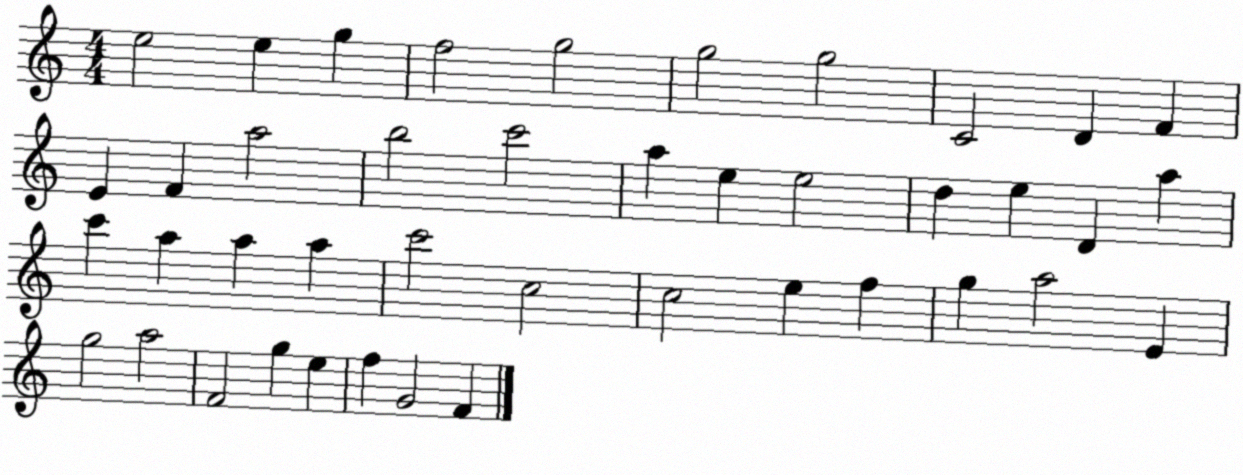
X:1
T:
M:4/4
L:1/8
K:C
e4 e2 g2 | f4 g4 | g4 g4 | C4 D2 F2 |
E2 F2 a4 | b4 c'4 | a2 e2 e4 | d2 e2 D2 a2 |
c'2 a2 a2 a2 | c'4 c4 | c4 e2 f2 | g2 a4 E2 |
g4 a4 | F4 g2 e2 | f2 G4 F2 |]